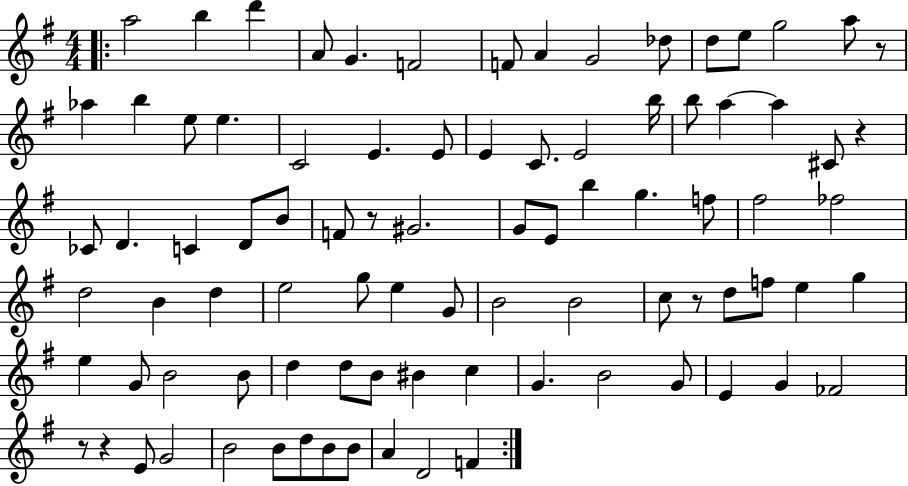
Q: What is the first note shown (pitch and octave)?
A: A5